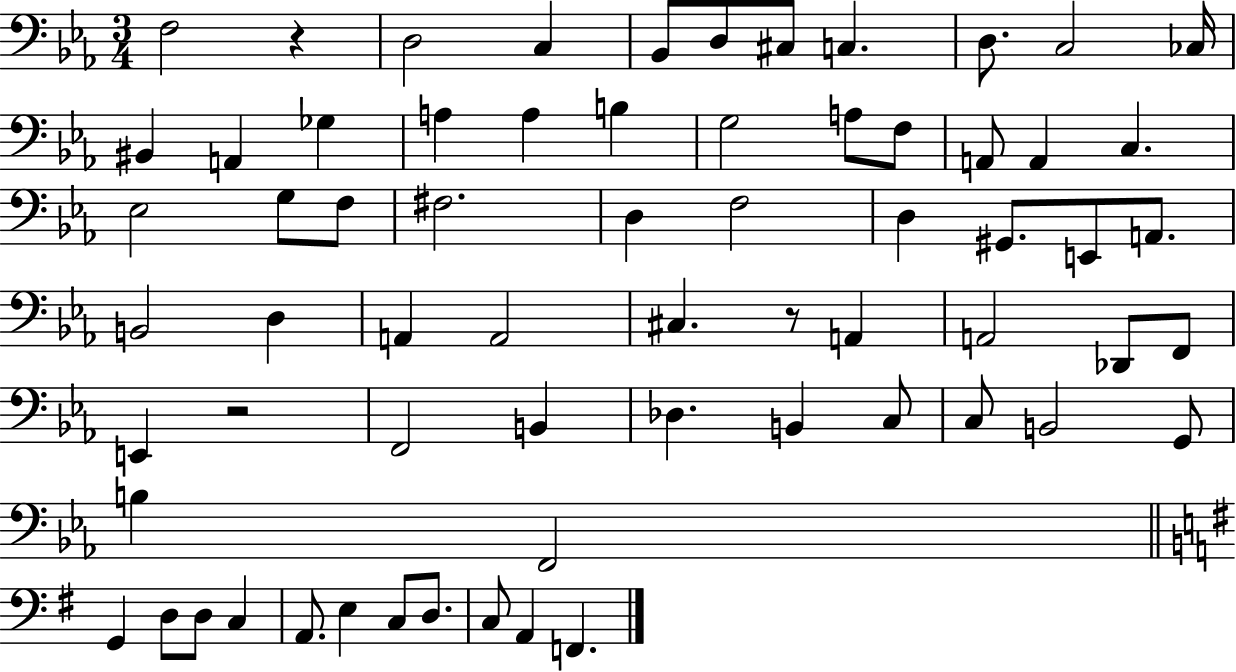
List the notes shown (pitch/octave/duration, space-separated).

F3/h R/q D3/h C3/q Bb2/e D3/e C#3/e C3/q. D3/e. C3/h Cb3/s B#2/q A2/q Gb3/q A3/q A3/q B3/q G3/h A3/e F3/e A2/e A2/q C3/q. Eb3/h G3/e F3/e F#3/h. D3/q F3/h D3/q G#2/e. E2/e A2/e. B2/h D3/q A2/q A2/h C#3/q. R/e A2/q A2/h Db2/e F2/e E2/q R/h F2/h B2/q Db3/q. B2/q C3/e C3/e B2/h G2/e B3/q F2/h G2/q D3/e D3/e C3/q A2/e. E3/q C3/e D3/e. C3/e A2/q F2/q.